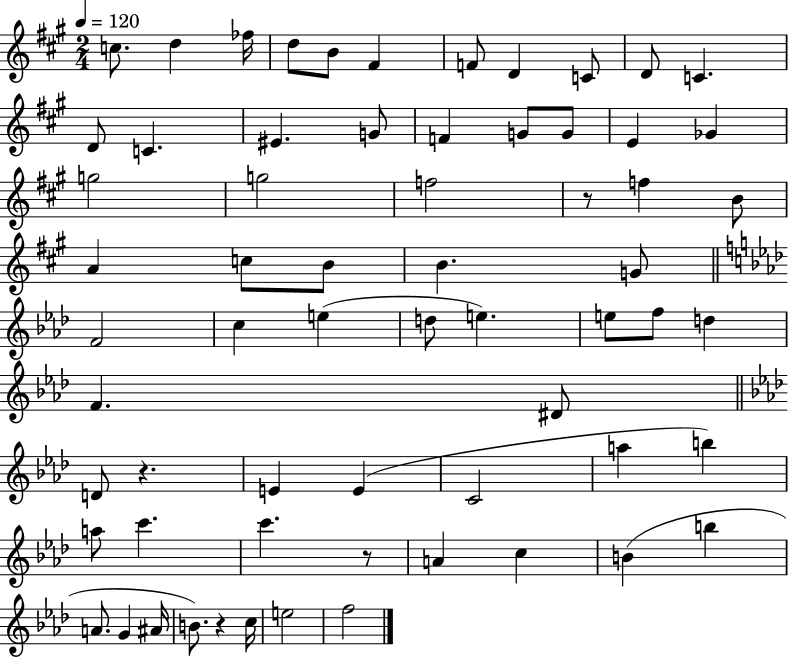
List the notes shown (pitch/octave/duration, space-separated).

C5/e. D5/q Fb5/s D5/e B4/e F#4/q F4/e D4/q C4/e D4/e C4/q. D4/e C4/q. E#4/q. G4/e F4/q G4/e G4/e E4/q Gb4/q G5/h G5/h F5/h R/e F5/q B4/e A4/q C5/e B4/e B4/q. G4/e F4/h C5/q E5/q D5/e E5/q. E5/e F5/e D5/q F4/q. D#4/e D4/e R/q. E4/q E4/q C4/h A5/q B5/q A5/e C6/q. C6/q. R/e A4/q C5/q B4/q B5/q A4/e. G4/q A#4/s B4/e. R/q C5/s E5/h F5/h